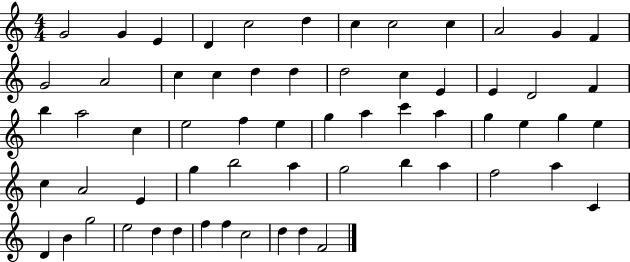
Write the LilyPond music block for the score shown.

{
  \clef treble
  \numericTimeSignature
  \time 4/4
  \key c \major
  g'2 g'4 e'4 | d'4 c''2 d''4 | c''4 c''2 c''4 | a'2 g'4 f'4 | \break g'2 a'2 | c''4 c''4 d''4 d''4 | d''2 c''4 e'4 | e'4 d'2 f'4 | \break b''4 a''2 c''4 | e''2 f''4 e''4 | g''4 a''4 c'''4 a''4 | g''4 e''4 g''4 e''4 | \break c''4 a'2 e'4 | g''4 b''2 a''4 | g''2 b''4 a''4 | f''2 a''4 c'4 | \break d'4 b'4 g''2 | e''2 d''4 d''4 | f''4 f''4 c''2 | d''4 d''4 f'2 | \break \bar "|."
}